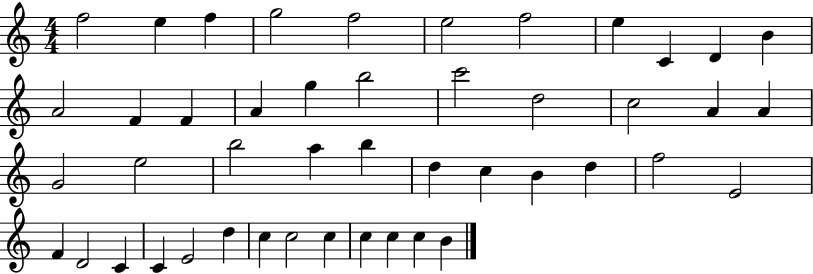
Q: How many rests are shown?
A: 0